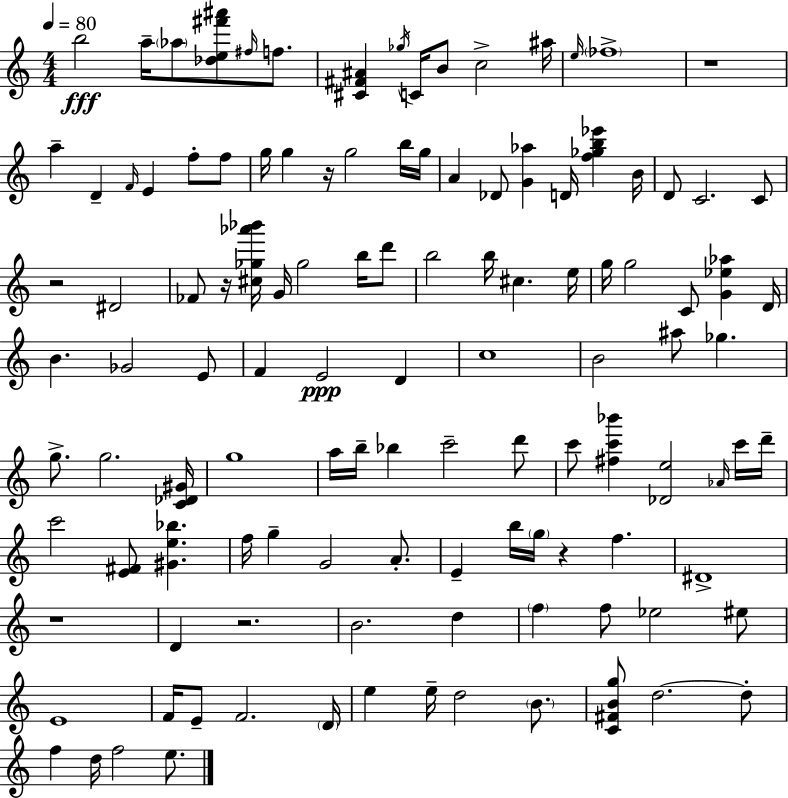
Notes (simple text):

B5/h A5/s Ab5/e [Db5,E5,F#6,A#6]/e {F#5/s} F5/e. [C#4,F#4,A#4]/q {Gb5/s} C4/s B4/e C5/h A#5/s {E5/s} Fb5/w R/w A5/q D4/q {F4/s} E4/q F5/e F5/e G5/s G5/q R/s G5/h B5/s G5/s A4/q Db4/e [G4,Ab5]/q D4/s [F5,Gb5,B5,Eb6]/q B4/s D4/e C4/h. C4/e R/h D#4/h Fb4/e R/s [C#5,Gb5,Ab6,Bb6]/s G4/s Gb5/h B5/s D6/e B5/h B5/s C#5/q. E5/s G5/s G5/h C4/e [G4,Eb5,Ab5]/q D4/s B4/q. Gb4/h E4/e F4/q E4/h D4/q C5/w B4/h A#5/e Gb5/q. G5/e. G5/h. [C4,Db4,G#4]/s G5/w A5/s B5/s Bb5/q C6/h D6/e C6/e [F#5,C6,Bb6]/q [Db4,E5]/h {Ab4/s} C6/s D6/s C6/h [E4,F#4]/e [G#4,E5,Bb5]/q. F5/s G5/q G4/h A4/e. E4/q B5/s G5/s R/q F5/q. D#4/w R/w D4/q R/h. B4/h. D5/q F5/q F5/e Eb5/h E#5/e E4/w F4/s E4/e F4/h. D4/s E5/q E5/s D5/h B4/e. [C4,F#4,B4,G5]/e D5/h. D5/e F5/q D5/s F5/h E5/e.